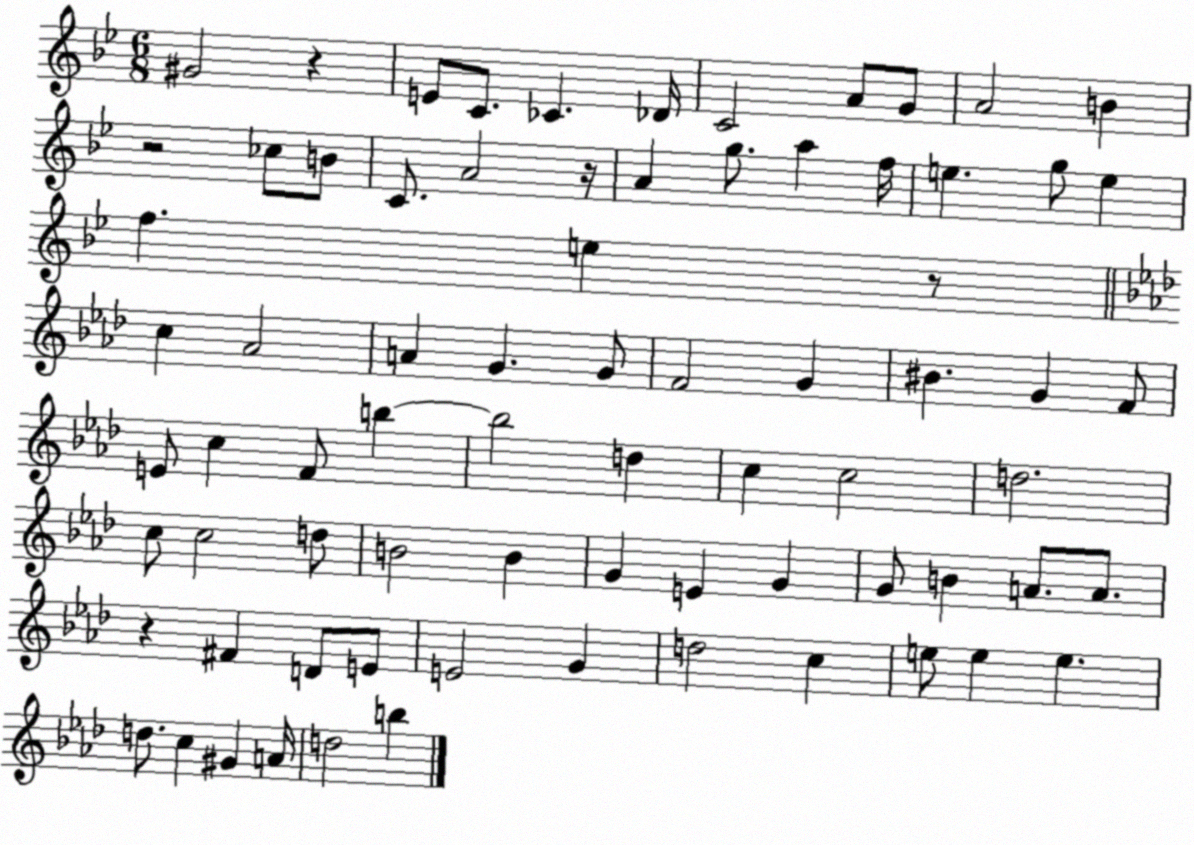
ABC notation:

X:1
T:
M:6/8
L:1/8
K:Bb
^G4 z2 | =E C3/2 _C3 _D/2 | C4 A G | A4 =B2 |
z4 _c =B | C3/2 A4 z/2 | A2 g3/2 a2 f/2 | =e3 g =e2 |
f3 =e2 z ||
K:Ab
c2 A4 | =A2 G3 G | F4 G2 | ^B3 G2 F |
=E c2 F =b2- | =b4 =d2 | c2 c4 | =d6 |
c c4 =d | =B4 =B2 | G2 =E2 G2 | G =B2 =A3/2 =A3/2 |
z2 ^F2 =D =E | =E4 G2 | =d4 c2 | =e =e2 =e3 |
=d3/2 c2 ^G2 =A/2 | =d4 =b2 |]